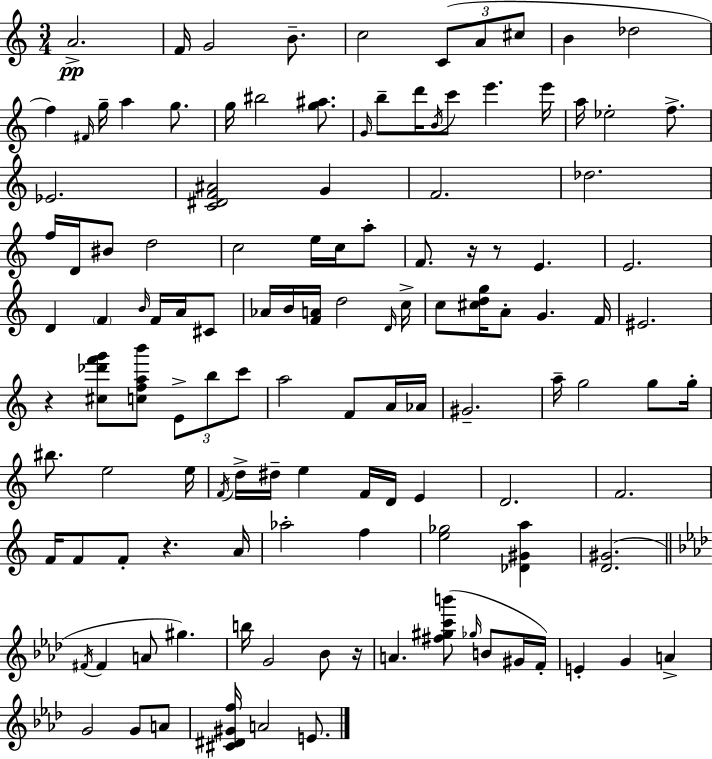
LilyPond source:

{
  \clef treble
  \numericTimeSignature
  \time 3/4
  \key c \major
  a'2.->\pp | f'16 g'2 b'8.-- | c''2 \tuplet 3/2 { c'8( a'8 cis''8 } | b'4 des''2 | \break f''4) \grace { fis'16 } g''16-- a''4 g''8. | g''16 bis''2 <g'' ais''>8. | \grace { g'16 } b''8-- d'''16 \acciaccatura { b'16 } c'''8 e'''4. e'''16 | a''16 ees''2-. f''8.-> | \break ees'2. | <c' dis' f' ais'>2 g'4 | f'2. | des''2. | \break f''16 d'16 bis'8 d''2 | c''2 e''16 c''16 a''8-. | f'8. r16 r8 e'4. | e'2. | \break d'4 \parenthesize f'4 \grace { b'16 } f'16 a'16 cis'8 | aes'16 b'16 <f' a'>16 d''2 \grace { d'16 } c''16-> | c''8 <cis'' d'' g''>16 a'8-. g'4. f'16 | eis'2. | \break r4 <cis'' des''' f''' g'''>8 <c'' f'' a'' b'''>8 \tuplet 3/2 { e'8-> b''8 c'''8 } | a''2 f'8 a'16 aes'16 | gis'2.-- | a''16-- g''2 g''8 g''16-. | \break bis''8. e''2 e''16 | \acciaccatura { f'16 } d''16-> dis''16-- e''4 f'16 d'16 e'4 | d'2. | f'2. | \break f'16 f'8 f'8-. r4. a'16 | aes''2-. f''4 | <e'' ges''>2 <des' gis' a''>4 | <d' gis'>2.( | \break \bar "||" \break \key f \minor \acciaccatura { fis'16 } fis'4 a'8 gis''4.) | b''16 g'2 bes'8 r16 | a'4. <fis'' gis'' c''' b'''>8( \grace { ges''16 } b'8 gis'16 f'16-.) | e'4-. g'4 a'4-> | \break g'2 g'8 a'8 | <cis' dis' gis' f''>16 a'2 e'8. | \bar "|."
}